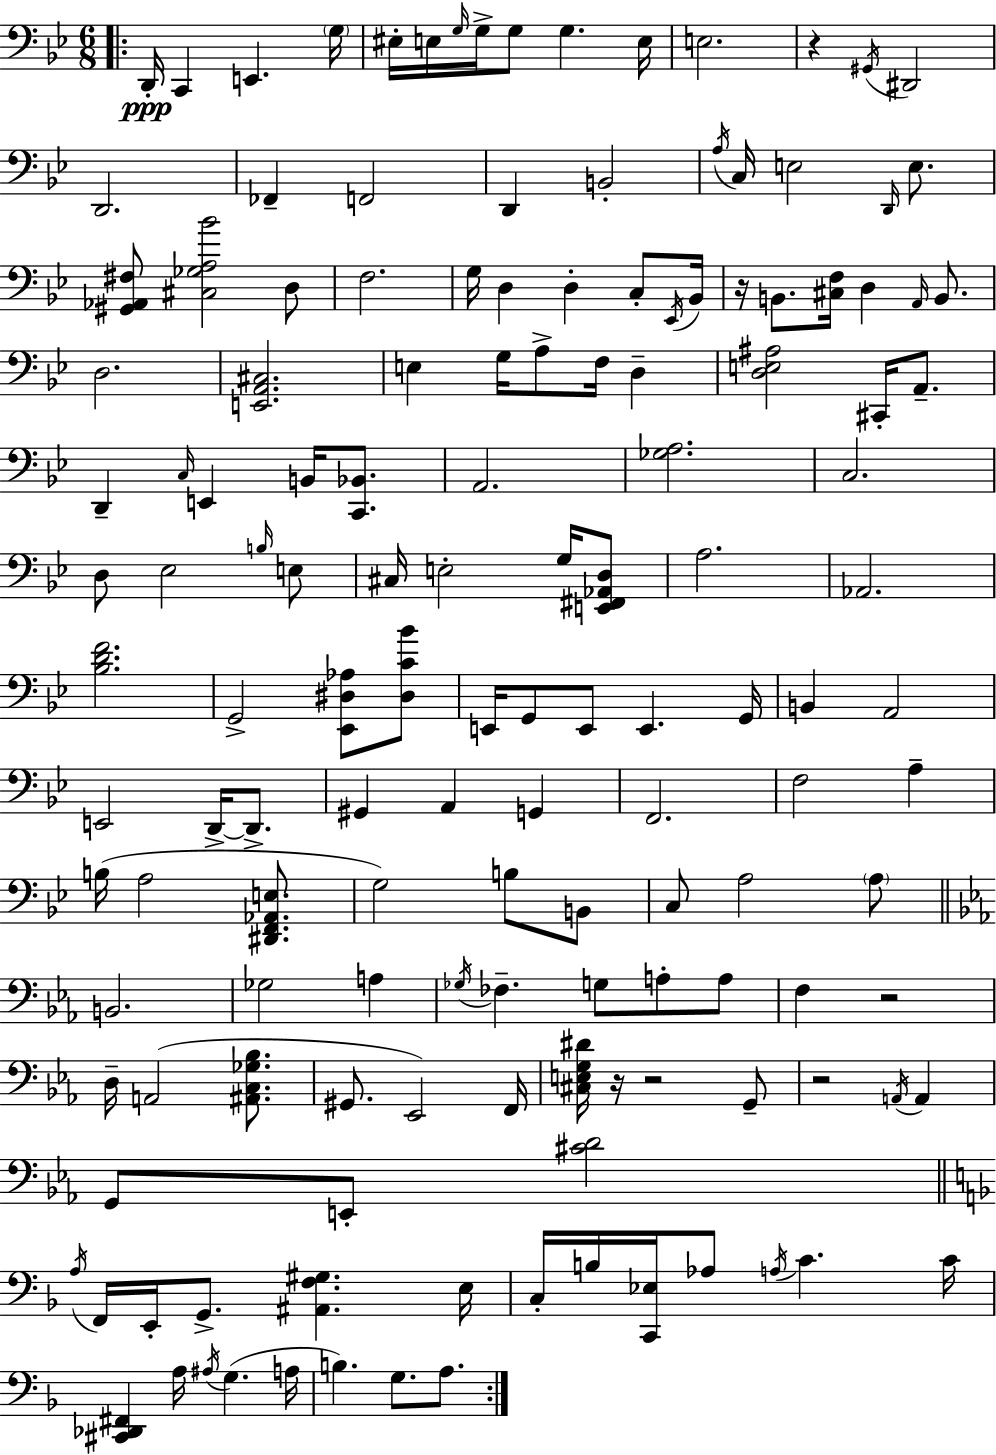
{
  \clef bass
  \numericTimeSignature
  \time 6/8
  \key bes \major
  \repeat volta 2 { \bar ".|:" d,16-.\ppp c,4 e,4. \parenthesize g16 | eis16-. e16 \grace { g16 } g16-> g8 g4. e16 | e2. | r4 \acciaccatura { gis,16 } dis,2 | \break d,2. | fes,4-- f,2 | d,4 b,2-. | \acciaccatura { a16 } c16 e2 \grace { d,16 } e8. | \break <gis, aes, fis>8 <cis ges a bes'>2 d8 | f2. | g16 d4 d4-. c8-. \acciaccatura { ees,16 } bes,16 | r16 b,8. <cis f>16 d4 \grace { a,16 } b,8. | \break d2. | <e, a, cis>2. | e4 g16 a8-> f16 d4-- | <d e ais>2 cis,16-. a,8.-- | \break d,4-- \grace { c16 } e,4 b,16 <c, bes,>8. | a,2. | <ges a>2. | c2. | \break d8 ees2 \grace { b16 } e8 | cis16 e2-. g16 <e, fis, aes, d>8 | a2. | aes,2. | \break <bes d' f'>2. | g,2-> <ees, dis aes>8 <dis c' bes'>8 | e,16 g,8 e,8 e,4. g,16 | b,4 a,2 | \break e,2 d,16->~ d,8.-> | gis,4 a,4 g,4 | f,2. | f2 a4-- | \break b16( a2 <dis, f, aes, e>8. | g2) b8 b,8 | c8 a2 \parenthesize a8 | \bar "||" \break \key ees \major b,2. | ges2 a4 | \acciaccatura { ges16 } fes4.-- g8 a8-. a8 | f4 r2 | \break d16-- a,2( <ais, c ges bes>8. | gis,8. ees,2) f,16 | <cis e g dis'>16 r16 r2 g,8-- | r2 \acciaccatura { a,16 } a,4 | \break g,8 e,8-. <cis' d'>2 | \bar "||" \break \key d \minor \acciaccatura { a16 } f,16 e,16-. g,8.-> <ais, f gis>4. e16 | c16-. b16 <c, ees>16 aes8 \acciaccatura { a16 } c'4. c'16 | <cis, des, fis,>4 a16 \acciaccatura { ais16 }( g4. a16 | b4.) g8. a8. | \break }
}